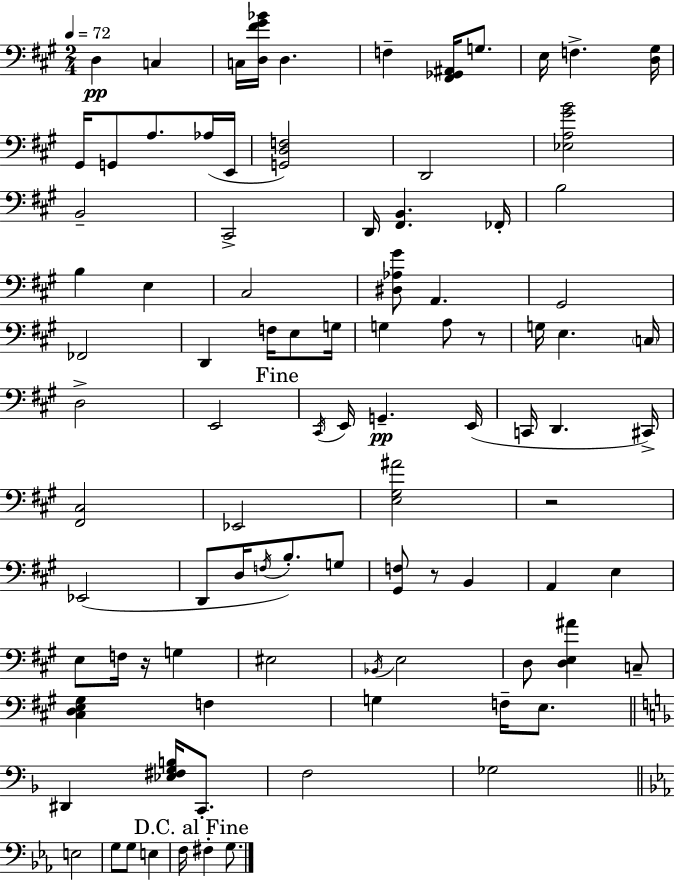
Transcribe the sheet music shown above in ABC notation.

X:1
T:
M:2/4
L:1/8
Q:1/4=72
K:A clef=bass
!pp!D,2 =C,2 | =C,/2 [D,FG_B]/2 D,3 | !tenuto!=F,2 [^F,,_G,,^A,,]/2 =G,3/2 | E,/2 !accent!=F,3 [D,G,]/2 |
G,,/2 =G,, A,3/2 (_A,/2 E,,/2 | [=G,,D,=F,]4) | D,,4 | [_E,A,GB]4 |
!tenuto!B,,4 | !accent!C,,4 | D,,/2 [F,,B,,]3 ._F,,/2 | B,4 |
B,2 E,2 | C,4 | [^D,_A,G] =A,,3 | G,,4 |
_F,,4 | D,,2 =F,/2 E, =G,/2 | =G,2 A, z | =G,/2 E,3 =C,/2 |
!accent!D,4 | E,,4 "^Fine"| {/C,,/2} E,,/2 !pp!!tenuto!=G,,3 (E,,/2 | =C,,/2 D,,3 !accent!^C,,/2) |
[F,,C,]4 | _E,,4 | [E,G,^A]4 | z4 |
(_E,,4 | D,, D,/2 {/=F,/2} .B,3/2) =G, | [G,,=F,] z B,,2 | A,,2 E,2 |
E, =F,/2 z/2 =G,2 | ^E,4 | {/_B,,/2} E,4 | D, [D,E,^A]2 !tenuto!=C, |
[C,D,E,G,]2 =F,2 | =G,2 !tenuto!=F,/2 E,3/2 ||
K:F clef=bass
^D,,2 [_E,^F,G,=B,]/2 .C,,3/2 | F,4 | _G,4 ||
K:Eb clef=bass
=E,4 | G, G, =E,2 | F,/2 .^F,2 G,3/2 "^D.C. al Fine"|]